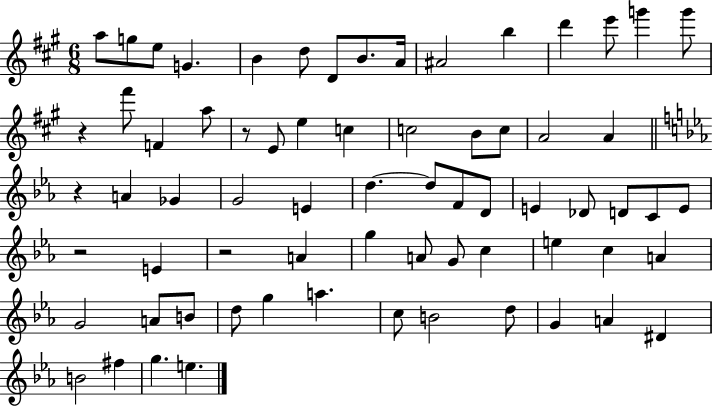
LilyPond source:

{
  \clef treble
  \numericTimeSignature
  \time 6/8
  \key a \major
  a''8 g''8 e''8 g'4. | b'4 d''8 d'8 b'8. a'16 | ais'2 b''4 | d'''4 e'''8 g'''4 g'''8 | \break r4 fis'''8 f'4 a''8 | r8 e'8 e''4 c''4 | c''2 b'8 c''8 | a'2 a'4 | \break \bar "||" \break \key ees \major r4 a'4 ges'4 | g'2 e'4 | d''4.~ d''8 f'8 d'8 | e'4 des'8 d'8 c'8 e'8 | \break r2 e'4 | r2 a'4 | g''4 a'8 g'8 c''4 | e''4 c''4 a'4 | \break g'2 a'8 b'8 | d''8 g''4 a''4. | c''8 b'2 d''8 | g'4 a'4 dis'4 | \break b'2 fis''4 | g''4. e''4. | \bar "|."
}